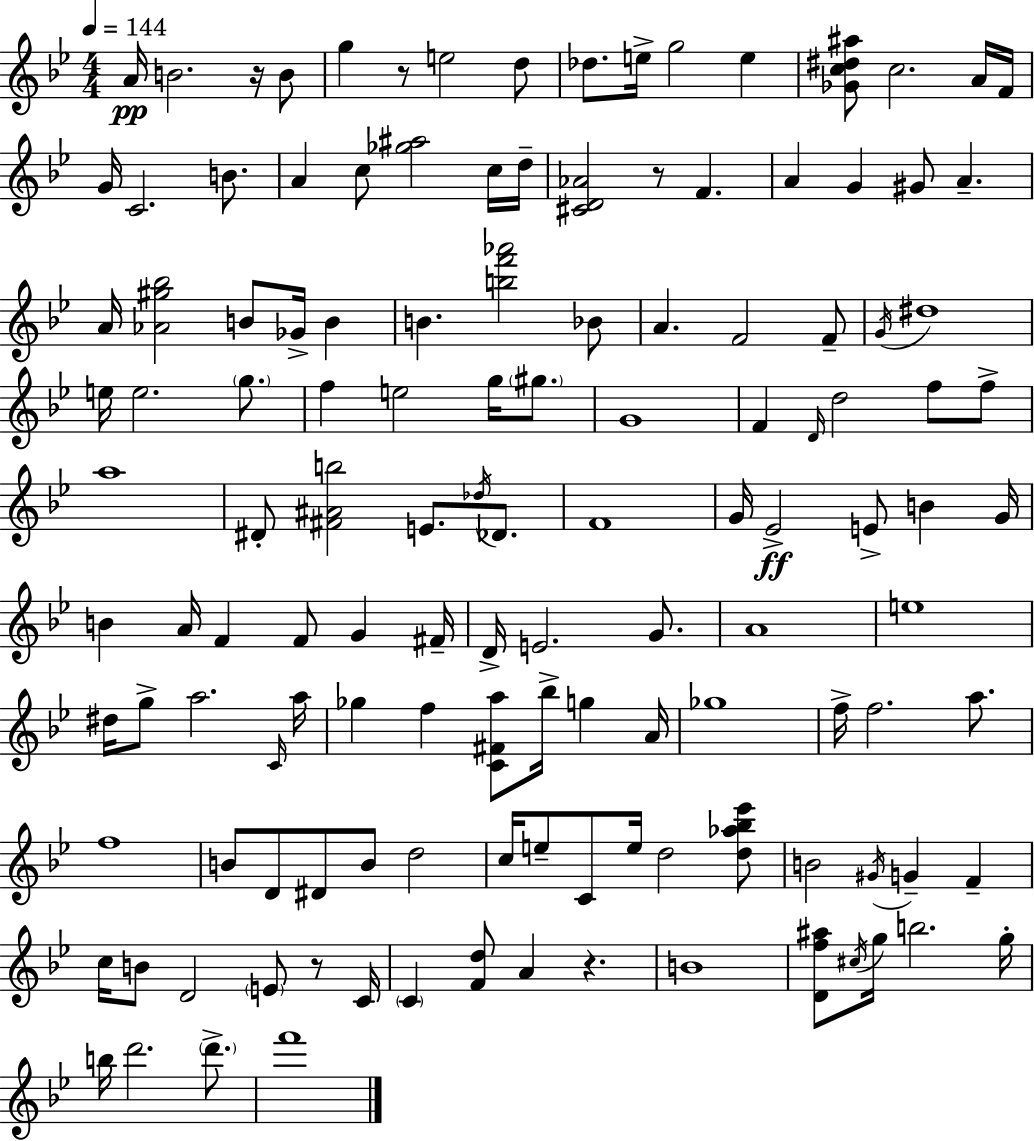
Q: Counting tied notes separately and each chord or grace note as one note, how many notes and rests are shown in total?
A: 131